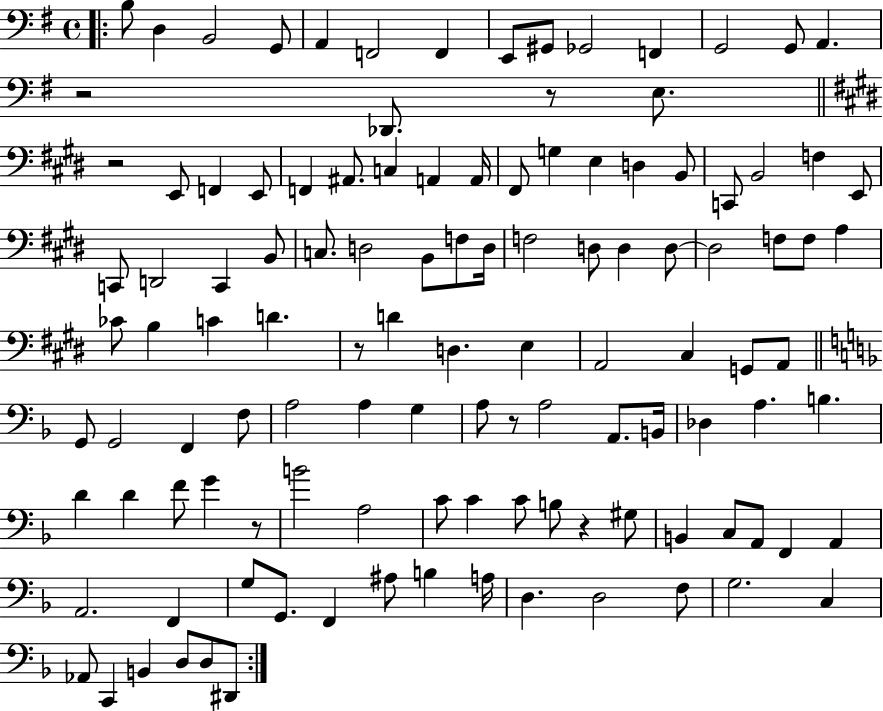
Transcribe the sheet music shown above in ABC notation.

X:1
T:
M:C
L:1/8
K:G clef=bass
|: B, D,2 B,,4 G,, | A,,2 =F,,4 =F,,2 | E,, ^G,, _G,,4 =F,,2 | G,,4 G,, A,,3 |
z4 _D,,3/2 z E,3/2 ||
K:E clef=bass
z4 E,, =F,,2 E,, | =F,,2 ^A,,3/2 =C,2 =A,,2 =A,,/2 | F,, =G,2 E,2 =D,2 B,, | =C,, B,,4 =F,2 E,, |
=C,, =D,,4 =C,,2 B,, | =C,3/2 =D,4 B,, =F, =D,/2 | =F,4 =D, =D,2 =D,- | =D,4 =F, =F, A,2 |
_C B,2 =C2 =D3 | z =D2 =D,3 E,2 | A,,4 C,2 =G,, A,, ||
K:F clef=bass
G,, G,,4 F,,2 F, | A,4 A,2 G,2 | A, z A,4 A,,3/2 =B,,/2 | _D,2 A,3 =B,3 |
D2 D2 F G2 z | =B4 A,4 | C C2 C =B, z2 ^G, | =B,,2 C, A,, F,,2 A,,2 |
A,,6 F,,2 | G, G,,3/2 F,,2 ^A, =B,2 =A,/2 | D,3 D,4 F, | G,6 C,2 |
_A,, C,,2 =B,,2 D, D, ^D,, :|